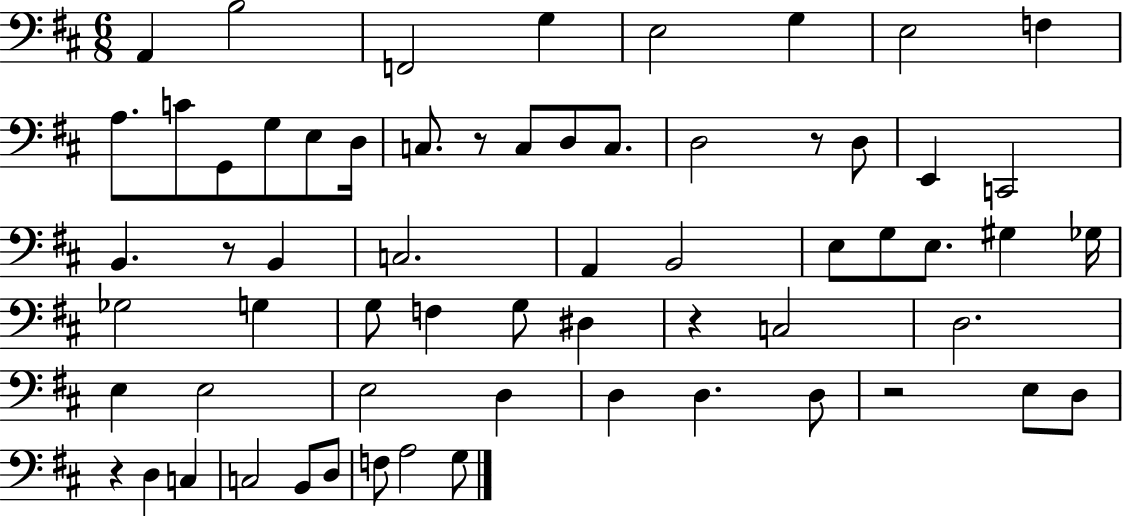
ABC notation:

X:1
T:
M:6/8
L:1/8
K:D clef=bass
A,,2 B,4 | =F,,4 G,2 | E,4 G,2 | E,4 =F,2 |
A,3/2 =C G,, G, E, D,/2 | =C,3/2 z =C, D, =C,3/2 | D,4 z D, | E,,2 =C,,4 |
B,,3 z B,,2 | =C,6 | A,,2 B,,4 | E, G, E,3/2 ^G,2 _G,/2 |
_G,4 =G,2 | G, =F,2 G, ^D,2 | z2 =C,4 | D,6 |
E,2 E,4 | E,4 D,2 | D,2 D,3 D, | z4 E, D, |
z2 D,2 =C,2 | =C,4 B,, D, | =F, A,4 G, |]